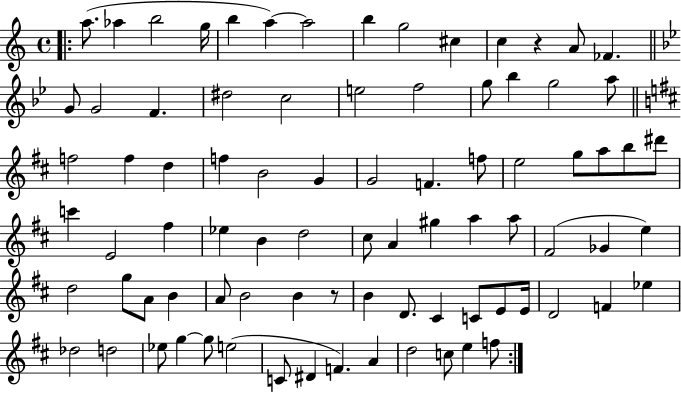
A5/e. Ab5/q B5/h G5/s B5/q A5/q A5/h B5/q G5/h C#5/q C5/q R/q A4/e Fb4/q. G4/e G4/h F4/q. D#5/h C5/h E5/h F5/h G5/e Bb5/q G5/h A5/e F5/h F5/q D5/q F5/q B4/h G4/q G4/h F4/q. F5/e E5/h G5/e A5/e B5/e D#6/e C6/q E4/h F#5/q Eb5/q B4/q D5/h C#5/e A4/q G#5/q A5/q A5/e F#4/h Gb4/q E5/q D5/h G5/e A4/e B4/q A4/e B4/h B4/q R/e B4/q D4/e. C#4/q C4/e E4/e E4/s D4/h F4/q Eb5/q Db5/h D5/h Eb5/e G5/q G5/e E5/h C4/e D#4/q F4/q. A4/q D5/h C5/e E5/q F5/e